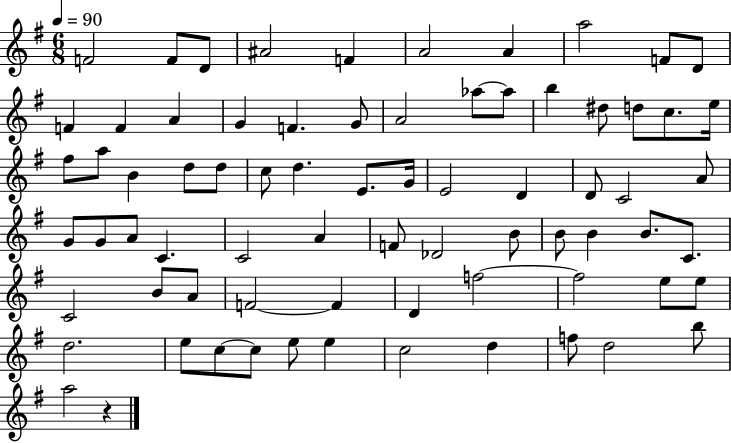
{
  \clef treble
  \numericTimeSignature
  \time 6/8
  \key g \major
  \tempo 4 = 90
  f'2 f'8 d'8 | ais'2 f'4 | a'2 a'4 | a''2 f'8 d'8 | \break f'4 f'4 a'4 | g'4 f'4. g'8 | a'2 aes''8~ aes''8 | b''4 dis''8 d''8 c''8. e''16 | \break fis''8 a''8 b'4 d''8 d''8 | c''8 d''4. e'8. g'16 | e'2 d'4 | d'8 c'2 a'8 | \break g'8 g'8 a'8 c'4. | c'2 a'4 | f'8 des'2 b'8 | b'8 b'4 b'8. c'8. | \break c'2 b'8 a'8 | f'2~ f'4 | d'4 f''2~ | f''2 e''8 e''8 | \break d''2. | e''8 c''8~ c''8 e''8 e''4 | c''2 d''4 | f''8 d''2 b''8 | \break a''2 r4 | \bar "|."
}